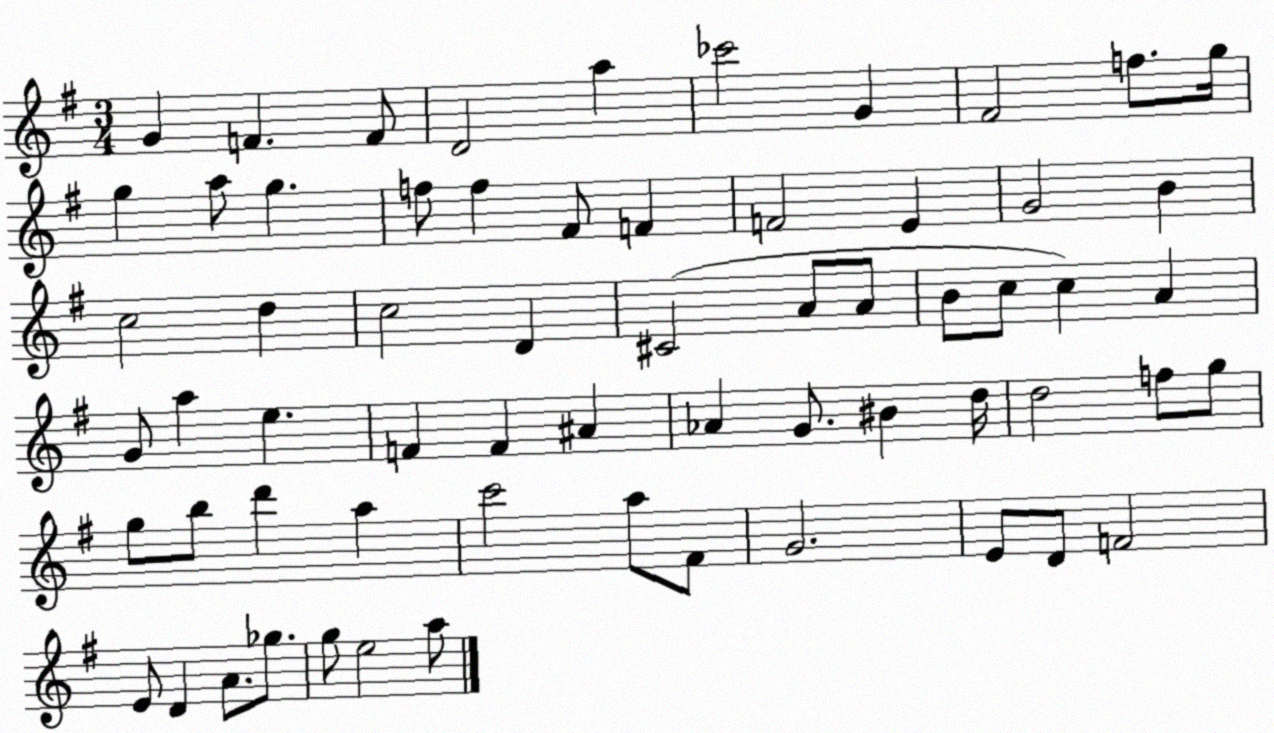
X:1
T:
M:3/4
L:1/8
K:G
G2 =F3 =F | D4 a2 | _c'4 G2 | F4 =f3/2 g/2 |
g2 a g3 | =f =f2 ^F =F2 | =F4 E2 | G4 B2 |
c4 d2 | c4 D2 | (^C4 A A | B c c2) A2 |
G a2 e3 | =F2 =F2 ^A2 | _A2 G3/2 ^B2 d/2 | d4 =f g |
g b d'2 a2 | c'4 a F | G6 | E D =F4 |
E D2 A3/2 _g3/2 | g e4 a |]